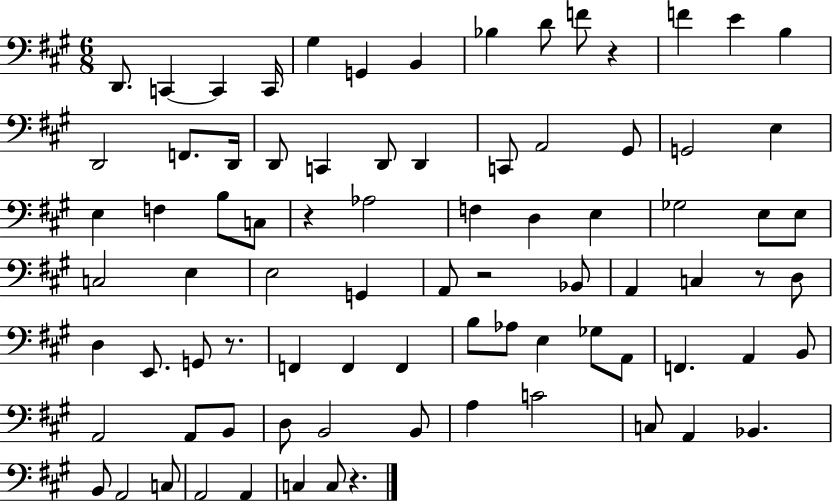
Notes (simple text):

D2/e. C2/q C2/q C2/s G#3/q G2/q B2/q Bb3/q D4/e F4/e R/q F4/q E4/q B3/q D2/h F2/e. D2/s D2/e C2/q D2/e D2/q C2/e A2/h G#2/e G2/h E3/q E3/q F3/q B3/e C3/e R/q Ab3/h F3/q D3/q E3/q Gb3/h E3/e E3/e C3/h E3/q E3/h G2/q A2/e R/h Bb2/e A2/q C3/q R/e D3/e D3/q E2/e. G2/e R/e. F2/q F2/q F2/q B3/e Ab3/e E3/q Gb3/e A2/e F2/q. A2/q B2/e A2/h A2/e B2/e D3/e B2/h B2/e A3/q C4/h C3/e A2/q Bb2/q. B2/e A2/h C3/e A2/h A2/q C3/q C3/e R/q.